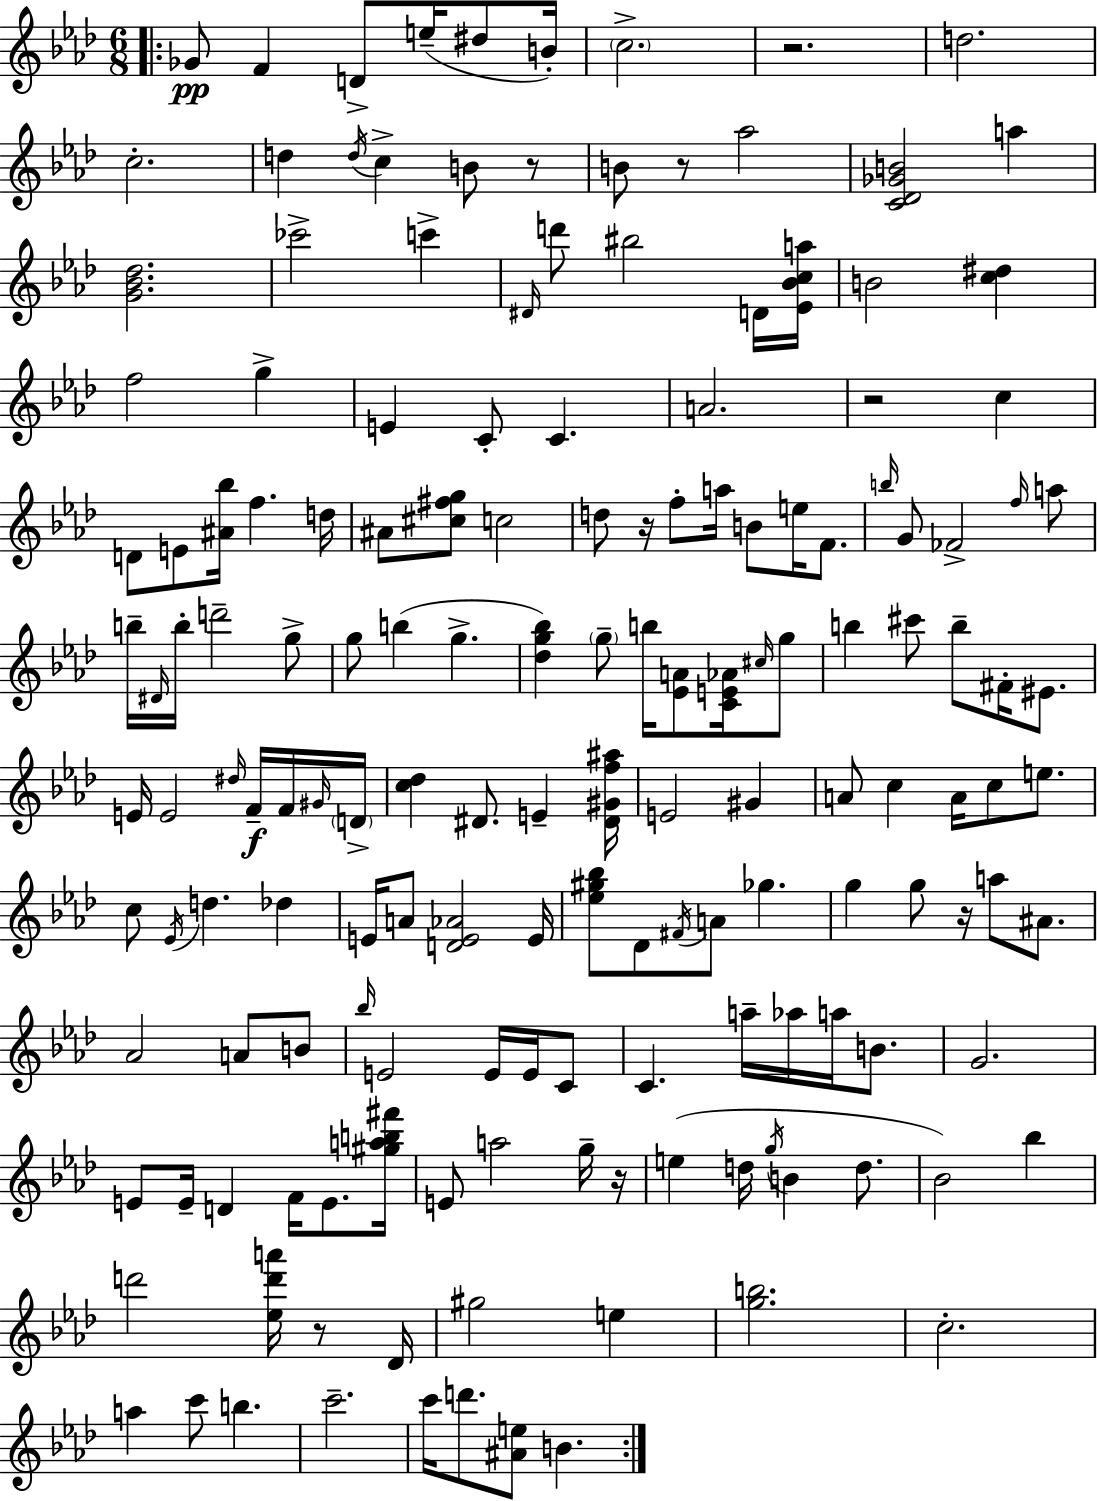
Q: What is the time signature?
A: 6/8